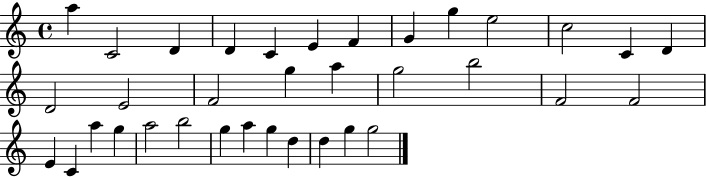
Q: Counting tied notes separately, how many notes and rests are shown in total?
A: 35